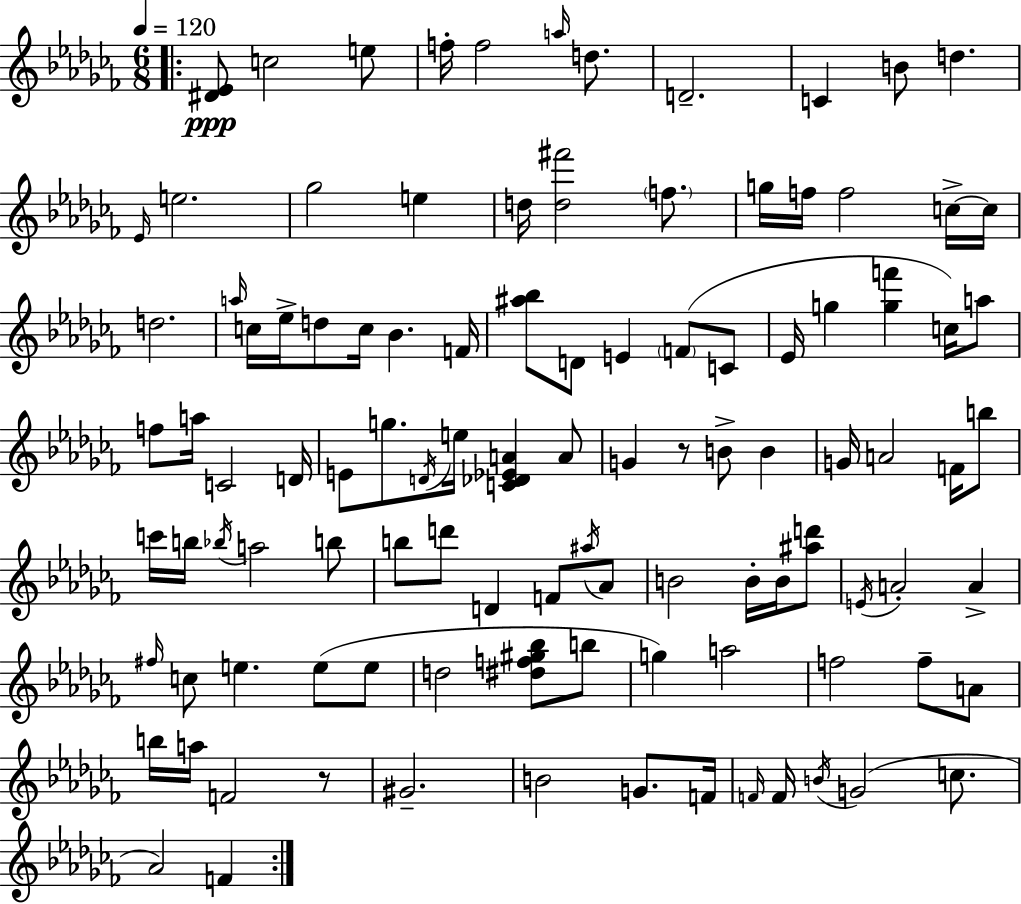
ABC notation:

X:1
T:
M:6/8
L:1/8
Q:1/4=120
K:Abm
|: !ppp![^DE] =c4 =e | .=f/2 =f4 {=a/2} =d3/2 | !tenuto!=D6 | =C2 =B =d3 |
{E/2} =e6 | g4 =e2 | =d/2 [=d^f']4 =f3/2 | =g/2 =f/2 =f4 !accent!=c/2- =c/2 |
=d6 | {=a/2} =c/2 !accent!e/2 =d =c/2 B3 =F/2 | [^ab] =D =E2 (=F =C | E/2 =g2 [=g=f']2 =c/2) =a |
=f =a/2 =C4 =D/2 | =E =g3/2 {/=D/2} =e/2 [=C_D_E=A]2 =A | =G2 z !accent!=B =B2 | =G/2 =A4 =F/2 =b |
=c'/2 =b/2 {/_b/2} =a4 =b | =b =d' =D2 =F {/^a/2} _A | =B4 .=B/2 =B/2 [^a=d'] | {/=E/2} .=A4 !accent!=A2 |
{^f/2} =c =e3 (=e =e | =d4 [^d=f^gb] =b | =g2) =a4 | =f4 !tenuto!=f =A |
=b/2 =a/2 =F4 z | !tenuto!^G6 | =B4 =G3/2 =F/2 | {=F/2} =F/2 {/=B/2} (=G4 =c3/2 |
A4) =F2 :|